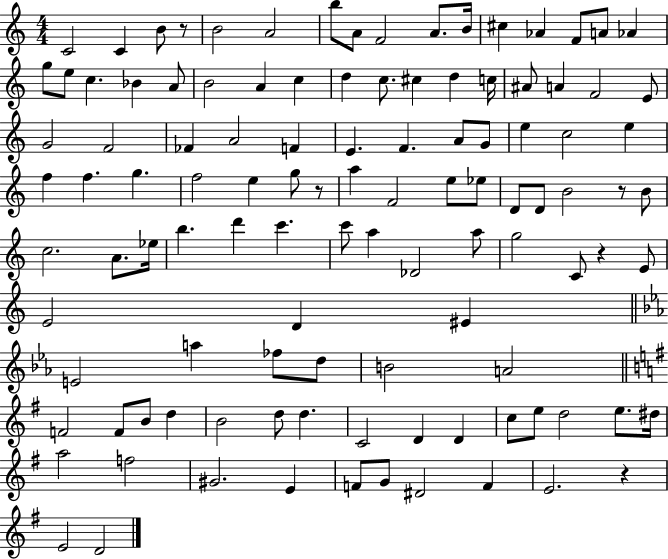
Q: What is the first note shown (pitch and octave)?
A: C4